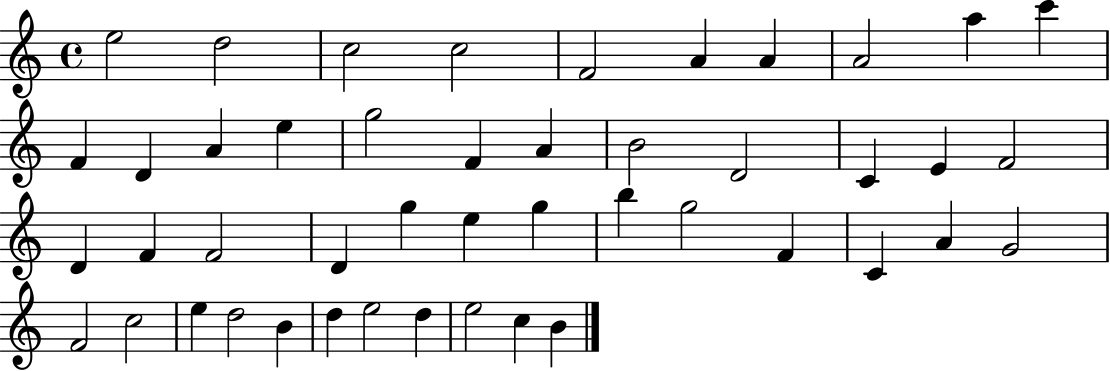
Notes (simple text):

E5/h D5/h C5/h C5/h F4/h A4/q A4/q A4/h A5/q C6/q F4/q D4/q A4/q E5/q G5/h F4/q A4/q B4/h D4/h C4/q E4/q F4/h D4/q F4/q F4/h D4/q G5/q E5/q G5/q B5/q G5/h F4/q C4/q A4/q G4/h F4/h C5/h E5/q D5/h B4/q D5/q E5/h D5/q E5/h C5/q B4/q